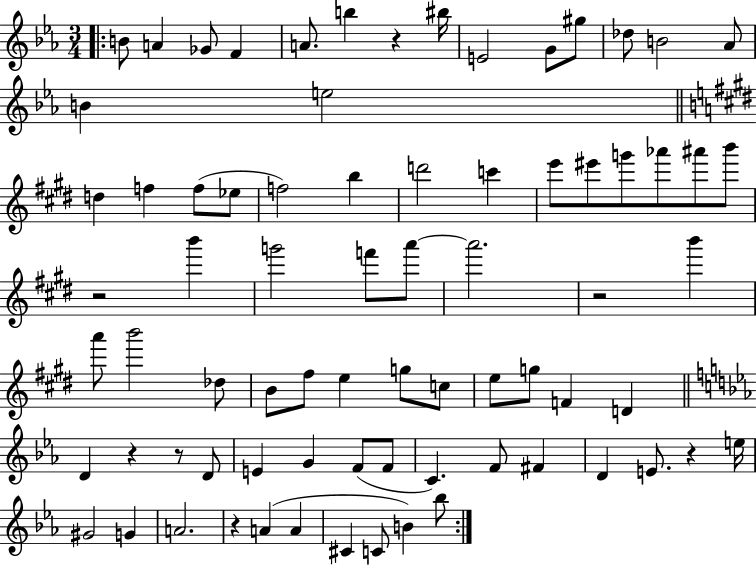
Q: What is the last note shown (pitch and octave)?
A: Bb5